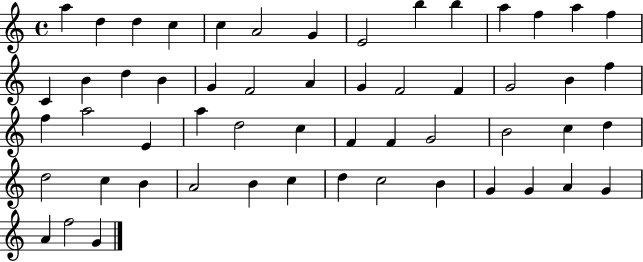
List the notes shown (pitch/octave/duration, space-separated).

A5/q D5/q D5/q C5/q C5/q A4/h G4/q E4/h B5/q B5/q A5/q F5/q A5/q F5/q C4/q B4/q D5/q B4/q G4/q F4/h A4/q G4/q F4/h F4/q G4/h B4/q F5/q F5/q A5/h E4/q A5/q D5/h C5/q F4/q F4/q G4/h B4/h C5/q D5/q D5/h C5/q B4/q A4/h B4/q C5/q D5/q C5/h B4/q G4/q G4/q A4/q G4/q A4/q F5/h G4/q